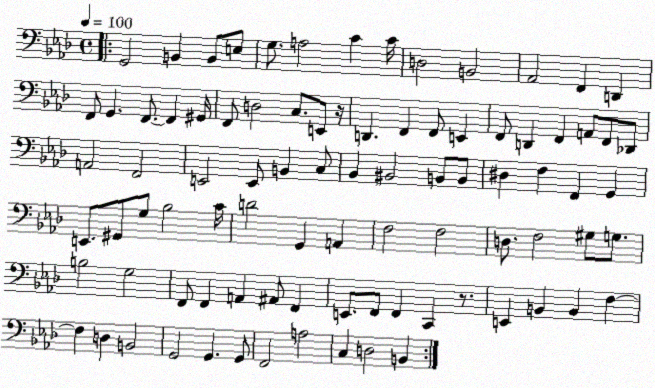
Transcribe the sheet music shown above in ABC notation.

X:1
T:
M:C
L:1/8
Q:1/4=100
K:Ab clef=bass
|: G,,4 =B,,2 =B,, =E, | G,3/2 =A,4 C2 C/2 | =D,4 =B,,4 | A,,4 F,,2 =D,,2 |
F,, G,,3 F,,3/2- F,,2 ^G,,/2 | F,, =D,4 C,3/2 =E,, z/2 | =D,,3 F,,2 F,, =E,,2 | F,, =D,,2 F,,2 =A,, F,, _D,, |
=A,,4 F,,4 | =E,,4 =E,, =B,,2 C, | B,,2 ^B,,4 =B,, =B,, | ^D,2 F,2 F,,2 G,,2 |
=E,,3/2 ^G,, =G, B,4 C/2 | =D4 G,,2 =A,,2 | F,4 F,4 | =D,3/2 F,4 ^G, =G,3/2 |
=B,4 G,4 | F,, F,,2 =A,,2 ^A,, F,,2 | =E,,3/2 F,, F,,2 C,,2 z3/2 | =E,,2 =B,,2 =B,,2 F,2- |
F,2 =D,2 =B,,4 | G,,4 G,,3 G,, | F,,4 =A,4 | C,2 =D,4 =B,,2 :|